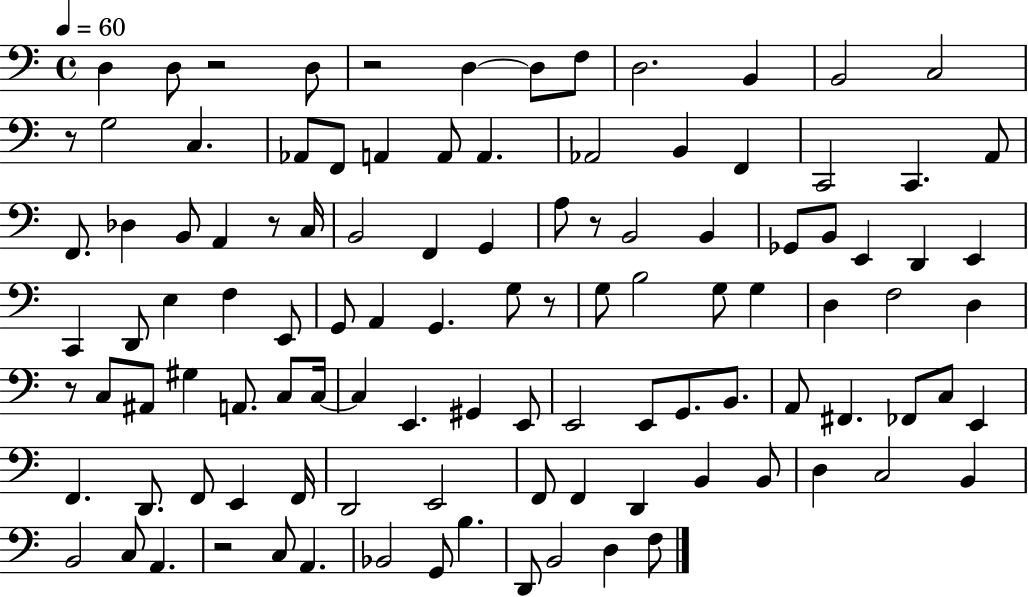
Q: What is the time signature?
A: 4/4